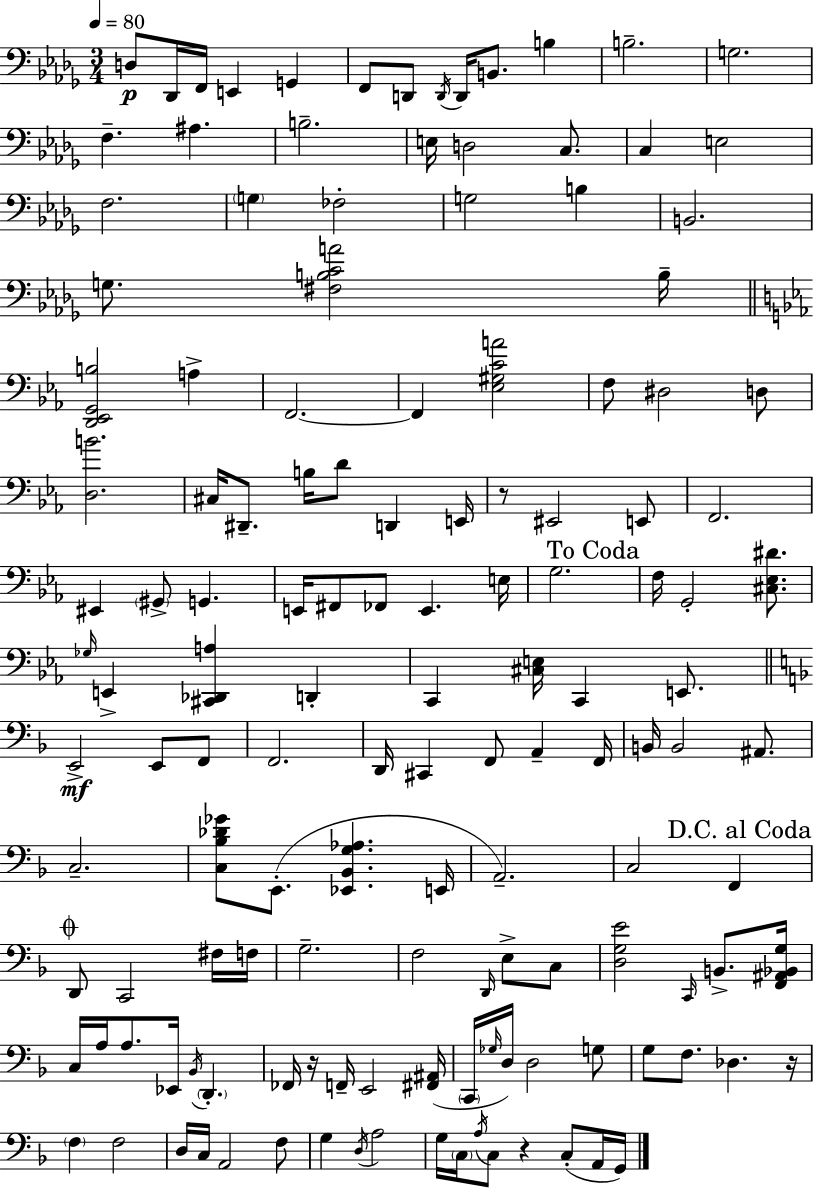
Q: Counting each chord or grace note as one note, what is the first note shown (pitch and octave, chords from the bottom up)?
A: D3